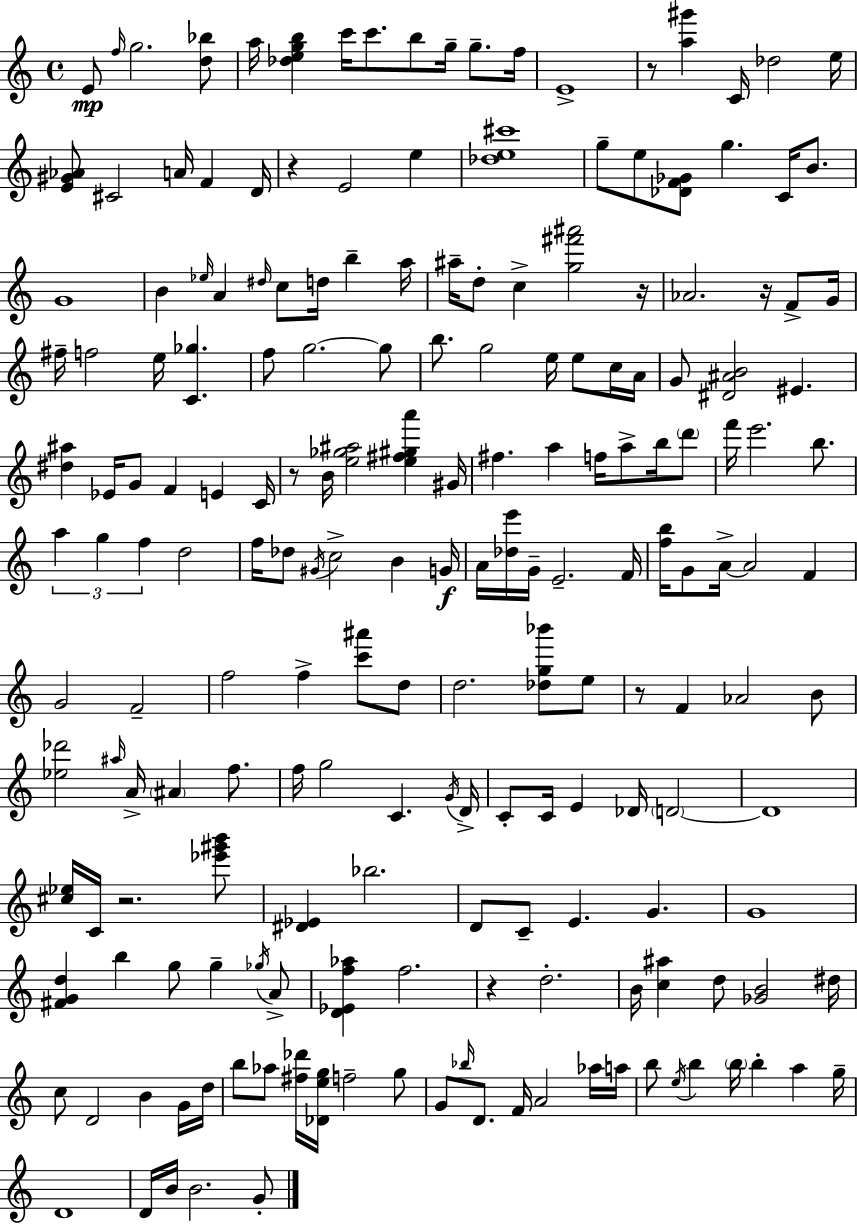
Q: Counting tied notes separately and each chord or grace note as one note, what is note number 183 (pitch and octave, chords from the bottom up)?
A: B4